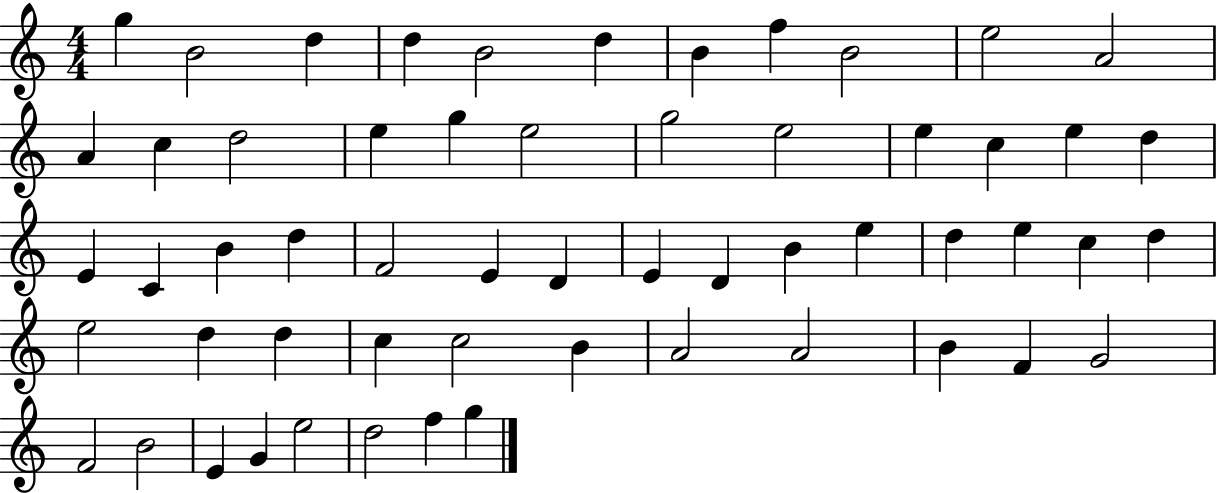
X:1
T:
M:4/4
L:1/8
K:C
g2 B4 d2 | d2 B4 d2 | B2 f2 B4 | e4 A4 |
A2 c2 d4 | e2 g2 e4 | g4 e4 | e2 c2 e2 d2 |
E2 C2 B2 d2 | F4 E2 D2 | E2 D2 B2 e2 | d2 e2 c2 d2 |
e4 d2 d2 | c2 c4 B2 | A4 A4 | B2 F2 G4 |
F4 B4 | E2 G2 e4 | d4 f2 g2 |]